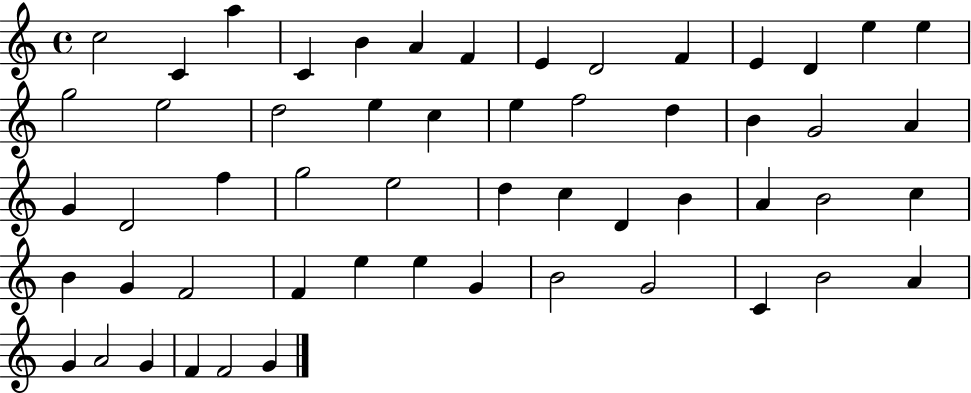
C5/h C4/q A5/q C4/q B4/q A4/q F4/q E4/q D4/h F4/q E4/q D4/q E5/q E5/q G5/h E5/h D5/h E5/q C5/q E5/q F5/h D5/q B4/q G4/h A4/q G4/q D4/h F5/q G5/h E5/h D5/q C5/q D4/q B4/q A4/q B4/h C5/q B4/q G4/q F4/h F4/q E5/q E5/q G4/q B4/h G4/h C4/q B4/h A4/q G4/q A4/h G4/q F4/q F4/h G4/q